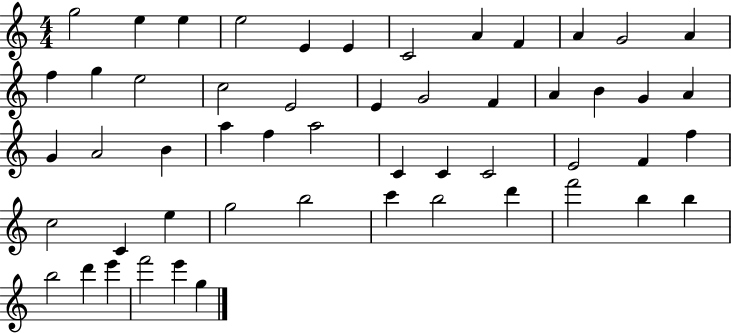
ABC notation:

X:1
T:
M:4/4
L:1/8
K:C
g4 e2 e2 | e4 E2 E2 | C4 A2 F2 | A2 G4 A2 |
f2 g2 e4 | c4 E4 | E2 G4 F2 | A2 B2 G2 A2 |
G2 A4 B2 | a2 f2 a4 | C2 C2 C4 | E4 F2 f2 |
c4 C2 e2 | g4 b4 | c'2 b4 d'2 | f'4 b2 b2 |
b4 d'2 e'2 | f'4 e'2 g2 |]